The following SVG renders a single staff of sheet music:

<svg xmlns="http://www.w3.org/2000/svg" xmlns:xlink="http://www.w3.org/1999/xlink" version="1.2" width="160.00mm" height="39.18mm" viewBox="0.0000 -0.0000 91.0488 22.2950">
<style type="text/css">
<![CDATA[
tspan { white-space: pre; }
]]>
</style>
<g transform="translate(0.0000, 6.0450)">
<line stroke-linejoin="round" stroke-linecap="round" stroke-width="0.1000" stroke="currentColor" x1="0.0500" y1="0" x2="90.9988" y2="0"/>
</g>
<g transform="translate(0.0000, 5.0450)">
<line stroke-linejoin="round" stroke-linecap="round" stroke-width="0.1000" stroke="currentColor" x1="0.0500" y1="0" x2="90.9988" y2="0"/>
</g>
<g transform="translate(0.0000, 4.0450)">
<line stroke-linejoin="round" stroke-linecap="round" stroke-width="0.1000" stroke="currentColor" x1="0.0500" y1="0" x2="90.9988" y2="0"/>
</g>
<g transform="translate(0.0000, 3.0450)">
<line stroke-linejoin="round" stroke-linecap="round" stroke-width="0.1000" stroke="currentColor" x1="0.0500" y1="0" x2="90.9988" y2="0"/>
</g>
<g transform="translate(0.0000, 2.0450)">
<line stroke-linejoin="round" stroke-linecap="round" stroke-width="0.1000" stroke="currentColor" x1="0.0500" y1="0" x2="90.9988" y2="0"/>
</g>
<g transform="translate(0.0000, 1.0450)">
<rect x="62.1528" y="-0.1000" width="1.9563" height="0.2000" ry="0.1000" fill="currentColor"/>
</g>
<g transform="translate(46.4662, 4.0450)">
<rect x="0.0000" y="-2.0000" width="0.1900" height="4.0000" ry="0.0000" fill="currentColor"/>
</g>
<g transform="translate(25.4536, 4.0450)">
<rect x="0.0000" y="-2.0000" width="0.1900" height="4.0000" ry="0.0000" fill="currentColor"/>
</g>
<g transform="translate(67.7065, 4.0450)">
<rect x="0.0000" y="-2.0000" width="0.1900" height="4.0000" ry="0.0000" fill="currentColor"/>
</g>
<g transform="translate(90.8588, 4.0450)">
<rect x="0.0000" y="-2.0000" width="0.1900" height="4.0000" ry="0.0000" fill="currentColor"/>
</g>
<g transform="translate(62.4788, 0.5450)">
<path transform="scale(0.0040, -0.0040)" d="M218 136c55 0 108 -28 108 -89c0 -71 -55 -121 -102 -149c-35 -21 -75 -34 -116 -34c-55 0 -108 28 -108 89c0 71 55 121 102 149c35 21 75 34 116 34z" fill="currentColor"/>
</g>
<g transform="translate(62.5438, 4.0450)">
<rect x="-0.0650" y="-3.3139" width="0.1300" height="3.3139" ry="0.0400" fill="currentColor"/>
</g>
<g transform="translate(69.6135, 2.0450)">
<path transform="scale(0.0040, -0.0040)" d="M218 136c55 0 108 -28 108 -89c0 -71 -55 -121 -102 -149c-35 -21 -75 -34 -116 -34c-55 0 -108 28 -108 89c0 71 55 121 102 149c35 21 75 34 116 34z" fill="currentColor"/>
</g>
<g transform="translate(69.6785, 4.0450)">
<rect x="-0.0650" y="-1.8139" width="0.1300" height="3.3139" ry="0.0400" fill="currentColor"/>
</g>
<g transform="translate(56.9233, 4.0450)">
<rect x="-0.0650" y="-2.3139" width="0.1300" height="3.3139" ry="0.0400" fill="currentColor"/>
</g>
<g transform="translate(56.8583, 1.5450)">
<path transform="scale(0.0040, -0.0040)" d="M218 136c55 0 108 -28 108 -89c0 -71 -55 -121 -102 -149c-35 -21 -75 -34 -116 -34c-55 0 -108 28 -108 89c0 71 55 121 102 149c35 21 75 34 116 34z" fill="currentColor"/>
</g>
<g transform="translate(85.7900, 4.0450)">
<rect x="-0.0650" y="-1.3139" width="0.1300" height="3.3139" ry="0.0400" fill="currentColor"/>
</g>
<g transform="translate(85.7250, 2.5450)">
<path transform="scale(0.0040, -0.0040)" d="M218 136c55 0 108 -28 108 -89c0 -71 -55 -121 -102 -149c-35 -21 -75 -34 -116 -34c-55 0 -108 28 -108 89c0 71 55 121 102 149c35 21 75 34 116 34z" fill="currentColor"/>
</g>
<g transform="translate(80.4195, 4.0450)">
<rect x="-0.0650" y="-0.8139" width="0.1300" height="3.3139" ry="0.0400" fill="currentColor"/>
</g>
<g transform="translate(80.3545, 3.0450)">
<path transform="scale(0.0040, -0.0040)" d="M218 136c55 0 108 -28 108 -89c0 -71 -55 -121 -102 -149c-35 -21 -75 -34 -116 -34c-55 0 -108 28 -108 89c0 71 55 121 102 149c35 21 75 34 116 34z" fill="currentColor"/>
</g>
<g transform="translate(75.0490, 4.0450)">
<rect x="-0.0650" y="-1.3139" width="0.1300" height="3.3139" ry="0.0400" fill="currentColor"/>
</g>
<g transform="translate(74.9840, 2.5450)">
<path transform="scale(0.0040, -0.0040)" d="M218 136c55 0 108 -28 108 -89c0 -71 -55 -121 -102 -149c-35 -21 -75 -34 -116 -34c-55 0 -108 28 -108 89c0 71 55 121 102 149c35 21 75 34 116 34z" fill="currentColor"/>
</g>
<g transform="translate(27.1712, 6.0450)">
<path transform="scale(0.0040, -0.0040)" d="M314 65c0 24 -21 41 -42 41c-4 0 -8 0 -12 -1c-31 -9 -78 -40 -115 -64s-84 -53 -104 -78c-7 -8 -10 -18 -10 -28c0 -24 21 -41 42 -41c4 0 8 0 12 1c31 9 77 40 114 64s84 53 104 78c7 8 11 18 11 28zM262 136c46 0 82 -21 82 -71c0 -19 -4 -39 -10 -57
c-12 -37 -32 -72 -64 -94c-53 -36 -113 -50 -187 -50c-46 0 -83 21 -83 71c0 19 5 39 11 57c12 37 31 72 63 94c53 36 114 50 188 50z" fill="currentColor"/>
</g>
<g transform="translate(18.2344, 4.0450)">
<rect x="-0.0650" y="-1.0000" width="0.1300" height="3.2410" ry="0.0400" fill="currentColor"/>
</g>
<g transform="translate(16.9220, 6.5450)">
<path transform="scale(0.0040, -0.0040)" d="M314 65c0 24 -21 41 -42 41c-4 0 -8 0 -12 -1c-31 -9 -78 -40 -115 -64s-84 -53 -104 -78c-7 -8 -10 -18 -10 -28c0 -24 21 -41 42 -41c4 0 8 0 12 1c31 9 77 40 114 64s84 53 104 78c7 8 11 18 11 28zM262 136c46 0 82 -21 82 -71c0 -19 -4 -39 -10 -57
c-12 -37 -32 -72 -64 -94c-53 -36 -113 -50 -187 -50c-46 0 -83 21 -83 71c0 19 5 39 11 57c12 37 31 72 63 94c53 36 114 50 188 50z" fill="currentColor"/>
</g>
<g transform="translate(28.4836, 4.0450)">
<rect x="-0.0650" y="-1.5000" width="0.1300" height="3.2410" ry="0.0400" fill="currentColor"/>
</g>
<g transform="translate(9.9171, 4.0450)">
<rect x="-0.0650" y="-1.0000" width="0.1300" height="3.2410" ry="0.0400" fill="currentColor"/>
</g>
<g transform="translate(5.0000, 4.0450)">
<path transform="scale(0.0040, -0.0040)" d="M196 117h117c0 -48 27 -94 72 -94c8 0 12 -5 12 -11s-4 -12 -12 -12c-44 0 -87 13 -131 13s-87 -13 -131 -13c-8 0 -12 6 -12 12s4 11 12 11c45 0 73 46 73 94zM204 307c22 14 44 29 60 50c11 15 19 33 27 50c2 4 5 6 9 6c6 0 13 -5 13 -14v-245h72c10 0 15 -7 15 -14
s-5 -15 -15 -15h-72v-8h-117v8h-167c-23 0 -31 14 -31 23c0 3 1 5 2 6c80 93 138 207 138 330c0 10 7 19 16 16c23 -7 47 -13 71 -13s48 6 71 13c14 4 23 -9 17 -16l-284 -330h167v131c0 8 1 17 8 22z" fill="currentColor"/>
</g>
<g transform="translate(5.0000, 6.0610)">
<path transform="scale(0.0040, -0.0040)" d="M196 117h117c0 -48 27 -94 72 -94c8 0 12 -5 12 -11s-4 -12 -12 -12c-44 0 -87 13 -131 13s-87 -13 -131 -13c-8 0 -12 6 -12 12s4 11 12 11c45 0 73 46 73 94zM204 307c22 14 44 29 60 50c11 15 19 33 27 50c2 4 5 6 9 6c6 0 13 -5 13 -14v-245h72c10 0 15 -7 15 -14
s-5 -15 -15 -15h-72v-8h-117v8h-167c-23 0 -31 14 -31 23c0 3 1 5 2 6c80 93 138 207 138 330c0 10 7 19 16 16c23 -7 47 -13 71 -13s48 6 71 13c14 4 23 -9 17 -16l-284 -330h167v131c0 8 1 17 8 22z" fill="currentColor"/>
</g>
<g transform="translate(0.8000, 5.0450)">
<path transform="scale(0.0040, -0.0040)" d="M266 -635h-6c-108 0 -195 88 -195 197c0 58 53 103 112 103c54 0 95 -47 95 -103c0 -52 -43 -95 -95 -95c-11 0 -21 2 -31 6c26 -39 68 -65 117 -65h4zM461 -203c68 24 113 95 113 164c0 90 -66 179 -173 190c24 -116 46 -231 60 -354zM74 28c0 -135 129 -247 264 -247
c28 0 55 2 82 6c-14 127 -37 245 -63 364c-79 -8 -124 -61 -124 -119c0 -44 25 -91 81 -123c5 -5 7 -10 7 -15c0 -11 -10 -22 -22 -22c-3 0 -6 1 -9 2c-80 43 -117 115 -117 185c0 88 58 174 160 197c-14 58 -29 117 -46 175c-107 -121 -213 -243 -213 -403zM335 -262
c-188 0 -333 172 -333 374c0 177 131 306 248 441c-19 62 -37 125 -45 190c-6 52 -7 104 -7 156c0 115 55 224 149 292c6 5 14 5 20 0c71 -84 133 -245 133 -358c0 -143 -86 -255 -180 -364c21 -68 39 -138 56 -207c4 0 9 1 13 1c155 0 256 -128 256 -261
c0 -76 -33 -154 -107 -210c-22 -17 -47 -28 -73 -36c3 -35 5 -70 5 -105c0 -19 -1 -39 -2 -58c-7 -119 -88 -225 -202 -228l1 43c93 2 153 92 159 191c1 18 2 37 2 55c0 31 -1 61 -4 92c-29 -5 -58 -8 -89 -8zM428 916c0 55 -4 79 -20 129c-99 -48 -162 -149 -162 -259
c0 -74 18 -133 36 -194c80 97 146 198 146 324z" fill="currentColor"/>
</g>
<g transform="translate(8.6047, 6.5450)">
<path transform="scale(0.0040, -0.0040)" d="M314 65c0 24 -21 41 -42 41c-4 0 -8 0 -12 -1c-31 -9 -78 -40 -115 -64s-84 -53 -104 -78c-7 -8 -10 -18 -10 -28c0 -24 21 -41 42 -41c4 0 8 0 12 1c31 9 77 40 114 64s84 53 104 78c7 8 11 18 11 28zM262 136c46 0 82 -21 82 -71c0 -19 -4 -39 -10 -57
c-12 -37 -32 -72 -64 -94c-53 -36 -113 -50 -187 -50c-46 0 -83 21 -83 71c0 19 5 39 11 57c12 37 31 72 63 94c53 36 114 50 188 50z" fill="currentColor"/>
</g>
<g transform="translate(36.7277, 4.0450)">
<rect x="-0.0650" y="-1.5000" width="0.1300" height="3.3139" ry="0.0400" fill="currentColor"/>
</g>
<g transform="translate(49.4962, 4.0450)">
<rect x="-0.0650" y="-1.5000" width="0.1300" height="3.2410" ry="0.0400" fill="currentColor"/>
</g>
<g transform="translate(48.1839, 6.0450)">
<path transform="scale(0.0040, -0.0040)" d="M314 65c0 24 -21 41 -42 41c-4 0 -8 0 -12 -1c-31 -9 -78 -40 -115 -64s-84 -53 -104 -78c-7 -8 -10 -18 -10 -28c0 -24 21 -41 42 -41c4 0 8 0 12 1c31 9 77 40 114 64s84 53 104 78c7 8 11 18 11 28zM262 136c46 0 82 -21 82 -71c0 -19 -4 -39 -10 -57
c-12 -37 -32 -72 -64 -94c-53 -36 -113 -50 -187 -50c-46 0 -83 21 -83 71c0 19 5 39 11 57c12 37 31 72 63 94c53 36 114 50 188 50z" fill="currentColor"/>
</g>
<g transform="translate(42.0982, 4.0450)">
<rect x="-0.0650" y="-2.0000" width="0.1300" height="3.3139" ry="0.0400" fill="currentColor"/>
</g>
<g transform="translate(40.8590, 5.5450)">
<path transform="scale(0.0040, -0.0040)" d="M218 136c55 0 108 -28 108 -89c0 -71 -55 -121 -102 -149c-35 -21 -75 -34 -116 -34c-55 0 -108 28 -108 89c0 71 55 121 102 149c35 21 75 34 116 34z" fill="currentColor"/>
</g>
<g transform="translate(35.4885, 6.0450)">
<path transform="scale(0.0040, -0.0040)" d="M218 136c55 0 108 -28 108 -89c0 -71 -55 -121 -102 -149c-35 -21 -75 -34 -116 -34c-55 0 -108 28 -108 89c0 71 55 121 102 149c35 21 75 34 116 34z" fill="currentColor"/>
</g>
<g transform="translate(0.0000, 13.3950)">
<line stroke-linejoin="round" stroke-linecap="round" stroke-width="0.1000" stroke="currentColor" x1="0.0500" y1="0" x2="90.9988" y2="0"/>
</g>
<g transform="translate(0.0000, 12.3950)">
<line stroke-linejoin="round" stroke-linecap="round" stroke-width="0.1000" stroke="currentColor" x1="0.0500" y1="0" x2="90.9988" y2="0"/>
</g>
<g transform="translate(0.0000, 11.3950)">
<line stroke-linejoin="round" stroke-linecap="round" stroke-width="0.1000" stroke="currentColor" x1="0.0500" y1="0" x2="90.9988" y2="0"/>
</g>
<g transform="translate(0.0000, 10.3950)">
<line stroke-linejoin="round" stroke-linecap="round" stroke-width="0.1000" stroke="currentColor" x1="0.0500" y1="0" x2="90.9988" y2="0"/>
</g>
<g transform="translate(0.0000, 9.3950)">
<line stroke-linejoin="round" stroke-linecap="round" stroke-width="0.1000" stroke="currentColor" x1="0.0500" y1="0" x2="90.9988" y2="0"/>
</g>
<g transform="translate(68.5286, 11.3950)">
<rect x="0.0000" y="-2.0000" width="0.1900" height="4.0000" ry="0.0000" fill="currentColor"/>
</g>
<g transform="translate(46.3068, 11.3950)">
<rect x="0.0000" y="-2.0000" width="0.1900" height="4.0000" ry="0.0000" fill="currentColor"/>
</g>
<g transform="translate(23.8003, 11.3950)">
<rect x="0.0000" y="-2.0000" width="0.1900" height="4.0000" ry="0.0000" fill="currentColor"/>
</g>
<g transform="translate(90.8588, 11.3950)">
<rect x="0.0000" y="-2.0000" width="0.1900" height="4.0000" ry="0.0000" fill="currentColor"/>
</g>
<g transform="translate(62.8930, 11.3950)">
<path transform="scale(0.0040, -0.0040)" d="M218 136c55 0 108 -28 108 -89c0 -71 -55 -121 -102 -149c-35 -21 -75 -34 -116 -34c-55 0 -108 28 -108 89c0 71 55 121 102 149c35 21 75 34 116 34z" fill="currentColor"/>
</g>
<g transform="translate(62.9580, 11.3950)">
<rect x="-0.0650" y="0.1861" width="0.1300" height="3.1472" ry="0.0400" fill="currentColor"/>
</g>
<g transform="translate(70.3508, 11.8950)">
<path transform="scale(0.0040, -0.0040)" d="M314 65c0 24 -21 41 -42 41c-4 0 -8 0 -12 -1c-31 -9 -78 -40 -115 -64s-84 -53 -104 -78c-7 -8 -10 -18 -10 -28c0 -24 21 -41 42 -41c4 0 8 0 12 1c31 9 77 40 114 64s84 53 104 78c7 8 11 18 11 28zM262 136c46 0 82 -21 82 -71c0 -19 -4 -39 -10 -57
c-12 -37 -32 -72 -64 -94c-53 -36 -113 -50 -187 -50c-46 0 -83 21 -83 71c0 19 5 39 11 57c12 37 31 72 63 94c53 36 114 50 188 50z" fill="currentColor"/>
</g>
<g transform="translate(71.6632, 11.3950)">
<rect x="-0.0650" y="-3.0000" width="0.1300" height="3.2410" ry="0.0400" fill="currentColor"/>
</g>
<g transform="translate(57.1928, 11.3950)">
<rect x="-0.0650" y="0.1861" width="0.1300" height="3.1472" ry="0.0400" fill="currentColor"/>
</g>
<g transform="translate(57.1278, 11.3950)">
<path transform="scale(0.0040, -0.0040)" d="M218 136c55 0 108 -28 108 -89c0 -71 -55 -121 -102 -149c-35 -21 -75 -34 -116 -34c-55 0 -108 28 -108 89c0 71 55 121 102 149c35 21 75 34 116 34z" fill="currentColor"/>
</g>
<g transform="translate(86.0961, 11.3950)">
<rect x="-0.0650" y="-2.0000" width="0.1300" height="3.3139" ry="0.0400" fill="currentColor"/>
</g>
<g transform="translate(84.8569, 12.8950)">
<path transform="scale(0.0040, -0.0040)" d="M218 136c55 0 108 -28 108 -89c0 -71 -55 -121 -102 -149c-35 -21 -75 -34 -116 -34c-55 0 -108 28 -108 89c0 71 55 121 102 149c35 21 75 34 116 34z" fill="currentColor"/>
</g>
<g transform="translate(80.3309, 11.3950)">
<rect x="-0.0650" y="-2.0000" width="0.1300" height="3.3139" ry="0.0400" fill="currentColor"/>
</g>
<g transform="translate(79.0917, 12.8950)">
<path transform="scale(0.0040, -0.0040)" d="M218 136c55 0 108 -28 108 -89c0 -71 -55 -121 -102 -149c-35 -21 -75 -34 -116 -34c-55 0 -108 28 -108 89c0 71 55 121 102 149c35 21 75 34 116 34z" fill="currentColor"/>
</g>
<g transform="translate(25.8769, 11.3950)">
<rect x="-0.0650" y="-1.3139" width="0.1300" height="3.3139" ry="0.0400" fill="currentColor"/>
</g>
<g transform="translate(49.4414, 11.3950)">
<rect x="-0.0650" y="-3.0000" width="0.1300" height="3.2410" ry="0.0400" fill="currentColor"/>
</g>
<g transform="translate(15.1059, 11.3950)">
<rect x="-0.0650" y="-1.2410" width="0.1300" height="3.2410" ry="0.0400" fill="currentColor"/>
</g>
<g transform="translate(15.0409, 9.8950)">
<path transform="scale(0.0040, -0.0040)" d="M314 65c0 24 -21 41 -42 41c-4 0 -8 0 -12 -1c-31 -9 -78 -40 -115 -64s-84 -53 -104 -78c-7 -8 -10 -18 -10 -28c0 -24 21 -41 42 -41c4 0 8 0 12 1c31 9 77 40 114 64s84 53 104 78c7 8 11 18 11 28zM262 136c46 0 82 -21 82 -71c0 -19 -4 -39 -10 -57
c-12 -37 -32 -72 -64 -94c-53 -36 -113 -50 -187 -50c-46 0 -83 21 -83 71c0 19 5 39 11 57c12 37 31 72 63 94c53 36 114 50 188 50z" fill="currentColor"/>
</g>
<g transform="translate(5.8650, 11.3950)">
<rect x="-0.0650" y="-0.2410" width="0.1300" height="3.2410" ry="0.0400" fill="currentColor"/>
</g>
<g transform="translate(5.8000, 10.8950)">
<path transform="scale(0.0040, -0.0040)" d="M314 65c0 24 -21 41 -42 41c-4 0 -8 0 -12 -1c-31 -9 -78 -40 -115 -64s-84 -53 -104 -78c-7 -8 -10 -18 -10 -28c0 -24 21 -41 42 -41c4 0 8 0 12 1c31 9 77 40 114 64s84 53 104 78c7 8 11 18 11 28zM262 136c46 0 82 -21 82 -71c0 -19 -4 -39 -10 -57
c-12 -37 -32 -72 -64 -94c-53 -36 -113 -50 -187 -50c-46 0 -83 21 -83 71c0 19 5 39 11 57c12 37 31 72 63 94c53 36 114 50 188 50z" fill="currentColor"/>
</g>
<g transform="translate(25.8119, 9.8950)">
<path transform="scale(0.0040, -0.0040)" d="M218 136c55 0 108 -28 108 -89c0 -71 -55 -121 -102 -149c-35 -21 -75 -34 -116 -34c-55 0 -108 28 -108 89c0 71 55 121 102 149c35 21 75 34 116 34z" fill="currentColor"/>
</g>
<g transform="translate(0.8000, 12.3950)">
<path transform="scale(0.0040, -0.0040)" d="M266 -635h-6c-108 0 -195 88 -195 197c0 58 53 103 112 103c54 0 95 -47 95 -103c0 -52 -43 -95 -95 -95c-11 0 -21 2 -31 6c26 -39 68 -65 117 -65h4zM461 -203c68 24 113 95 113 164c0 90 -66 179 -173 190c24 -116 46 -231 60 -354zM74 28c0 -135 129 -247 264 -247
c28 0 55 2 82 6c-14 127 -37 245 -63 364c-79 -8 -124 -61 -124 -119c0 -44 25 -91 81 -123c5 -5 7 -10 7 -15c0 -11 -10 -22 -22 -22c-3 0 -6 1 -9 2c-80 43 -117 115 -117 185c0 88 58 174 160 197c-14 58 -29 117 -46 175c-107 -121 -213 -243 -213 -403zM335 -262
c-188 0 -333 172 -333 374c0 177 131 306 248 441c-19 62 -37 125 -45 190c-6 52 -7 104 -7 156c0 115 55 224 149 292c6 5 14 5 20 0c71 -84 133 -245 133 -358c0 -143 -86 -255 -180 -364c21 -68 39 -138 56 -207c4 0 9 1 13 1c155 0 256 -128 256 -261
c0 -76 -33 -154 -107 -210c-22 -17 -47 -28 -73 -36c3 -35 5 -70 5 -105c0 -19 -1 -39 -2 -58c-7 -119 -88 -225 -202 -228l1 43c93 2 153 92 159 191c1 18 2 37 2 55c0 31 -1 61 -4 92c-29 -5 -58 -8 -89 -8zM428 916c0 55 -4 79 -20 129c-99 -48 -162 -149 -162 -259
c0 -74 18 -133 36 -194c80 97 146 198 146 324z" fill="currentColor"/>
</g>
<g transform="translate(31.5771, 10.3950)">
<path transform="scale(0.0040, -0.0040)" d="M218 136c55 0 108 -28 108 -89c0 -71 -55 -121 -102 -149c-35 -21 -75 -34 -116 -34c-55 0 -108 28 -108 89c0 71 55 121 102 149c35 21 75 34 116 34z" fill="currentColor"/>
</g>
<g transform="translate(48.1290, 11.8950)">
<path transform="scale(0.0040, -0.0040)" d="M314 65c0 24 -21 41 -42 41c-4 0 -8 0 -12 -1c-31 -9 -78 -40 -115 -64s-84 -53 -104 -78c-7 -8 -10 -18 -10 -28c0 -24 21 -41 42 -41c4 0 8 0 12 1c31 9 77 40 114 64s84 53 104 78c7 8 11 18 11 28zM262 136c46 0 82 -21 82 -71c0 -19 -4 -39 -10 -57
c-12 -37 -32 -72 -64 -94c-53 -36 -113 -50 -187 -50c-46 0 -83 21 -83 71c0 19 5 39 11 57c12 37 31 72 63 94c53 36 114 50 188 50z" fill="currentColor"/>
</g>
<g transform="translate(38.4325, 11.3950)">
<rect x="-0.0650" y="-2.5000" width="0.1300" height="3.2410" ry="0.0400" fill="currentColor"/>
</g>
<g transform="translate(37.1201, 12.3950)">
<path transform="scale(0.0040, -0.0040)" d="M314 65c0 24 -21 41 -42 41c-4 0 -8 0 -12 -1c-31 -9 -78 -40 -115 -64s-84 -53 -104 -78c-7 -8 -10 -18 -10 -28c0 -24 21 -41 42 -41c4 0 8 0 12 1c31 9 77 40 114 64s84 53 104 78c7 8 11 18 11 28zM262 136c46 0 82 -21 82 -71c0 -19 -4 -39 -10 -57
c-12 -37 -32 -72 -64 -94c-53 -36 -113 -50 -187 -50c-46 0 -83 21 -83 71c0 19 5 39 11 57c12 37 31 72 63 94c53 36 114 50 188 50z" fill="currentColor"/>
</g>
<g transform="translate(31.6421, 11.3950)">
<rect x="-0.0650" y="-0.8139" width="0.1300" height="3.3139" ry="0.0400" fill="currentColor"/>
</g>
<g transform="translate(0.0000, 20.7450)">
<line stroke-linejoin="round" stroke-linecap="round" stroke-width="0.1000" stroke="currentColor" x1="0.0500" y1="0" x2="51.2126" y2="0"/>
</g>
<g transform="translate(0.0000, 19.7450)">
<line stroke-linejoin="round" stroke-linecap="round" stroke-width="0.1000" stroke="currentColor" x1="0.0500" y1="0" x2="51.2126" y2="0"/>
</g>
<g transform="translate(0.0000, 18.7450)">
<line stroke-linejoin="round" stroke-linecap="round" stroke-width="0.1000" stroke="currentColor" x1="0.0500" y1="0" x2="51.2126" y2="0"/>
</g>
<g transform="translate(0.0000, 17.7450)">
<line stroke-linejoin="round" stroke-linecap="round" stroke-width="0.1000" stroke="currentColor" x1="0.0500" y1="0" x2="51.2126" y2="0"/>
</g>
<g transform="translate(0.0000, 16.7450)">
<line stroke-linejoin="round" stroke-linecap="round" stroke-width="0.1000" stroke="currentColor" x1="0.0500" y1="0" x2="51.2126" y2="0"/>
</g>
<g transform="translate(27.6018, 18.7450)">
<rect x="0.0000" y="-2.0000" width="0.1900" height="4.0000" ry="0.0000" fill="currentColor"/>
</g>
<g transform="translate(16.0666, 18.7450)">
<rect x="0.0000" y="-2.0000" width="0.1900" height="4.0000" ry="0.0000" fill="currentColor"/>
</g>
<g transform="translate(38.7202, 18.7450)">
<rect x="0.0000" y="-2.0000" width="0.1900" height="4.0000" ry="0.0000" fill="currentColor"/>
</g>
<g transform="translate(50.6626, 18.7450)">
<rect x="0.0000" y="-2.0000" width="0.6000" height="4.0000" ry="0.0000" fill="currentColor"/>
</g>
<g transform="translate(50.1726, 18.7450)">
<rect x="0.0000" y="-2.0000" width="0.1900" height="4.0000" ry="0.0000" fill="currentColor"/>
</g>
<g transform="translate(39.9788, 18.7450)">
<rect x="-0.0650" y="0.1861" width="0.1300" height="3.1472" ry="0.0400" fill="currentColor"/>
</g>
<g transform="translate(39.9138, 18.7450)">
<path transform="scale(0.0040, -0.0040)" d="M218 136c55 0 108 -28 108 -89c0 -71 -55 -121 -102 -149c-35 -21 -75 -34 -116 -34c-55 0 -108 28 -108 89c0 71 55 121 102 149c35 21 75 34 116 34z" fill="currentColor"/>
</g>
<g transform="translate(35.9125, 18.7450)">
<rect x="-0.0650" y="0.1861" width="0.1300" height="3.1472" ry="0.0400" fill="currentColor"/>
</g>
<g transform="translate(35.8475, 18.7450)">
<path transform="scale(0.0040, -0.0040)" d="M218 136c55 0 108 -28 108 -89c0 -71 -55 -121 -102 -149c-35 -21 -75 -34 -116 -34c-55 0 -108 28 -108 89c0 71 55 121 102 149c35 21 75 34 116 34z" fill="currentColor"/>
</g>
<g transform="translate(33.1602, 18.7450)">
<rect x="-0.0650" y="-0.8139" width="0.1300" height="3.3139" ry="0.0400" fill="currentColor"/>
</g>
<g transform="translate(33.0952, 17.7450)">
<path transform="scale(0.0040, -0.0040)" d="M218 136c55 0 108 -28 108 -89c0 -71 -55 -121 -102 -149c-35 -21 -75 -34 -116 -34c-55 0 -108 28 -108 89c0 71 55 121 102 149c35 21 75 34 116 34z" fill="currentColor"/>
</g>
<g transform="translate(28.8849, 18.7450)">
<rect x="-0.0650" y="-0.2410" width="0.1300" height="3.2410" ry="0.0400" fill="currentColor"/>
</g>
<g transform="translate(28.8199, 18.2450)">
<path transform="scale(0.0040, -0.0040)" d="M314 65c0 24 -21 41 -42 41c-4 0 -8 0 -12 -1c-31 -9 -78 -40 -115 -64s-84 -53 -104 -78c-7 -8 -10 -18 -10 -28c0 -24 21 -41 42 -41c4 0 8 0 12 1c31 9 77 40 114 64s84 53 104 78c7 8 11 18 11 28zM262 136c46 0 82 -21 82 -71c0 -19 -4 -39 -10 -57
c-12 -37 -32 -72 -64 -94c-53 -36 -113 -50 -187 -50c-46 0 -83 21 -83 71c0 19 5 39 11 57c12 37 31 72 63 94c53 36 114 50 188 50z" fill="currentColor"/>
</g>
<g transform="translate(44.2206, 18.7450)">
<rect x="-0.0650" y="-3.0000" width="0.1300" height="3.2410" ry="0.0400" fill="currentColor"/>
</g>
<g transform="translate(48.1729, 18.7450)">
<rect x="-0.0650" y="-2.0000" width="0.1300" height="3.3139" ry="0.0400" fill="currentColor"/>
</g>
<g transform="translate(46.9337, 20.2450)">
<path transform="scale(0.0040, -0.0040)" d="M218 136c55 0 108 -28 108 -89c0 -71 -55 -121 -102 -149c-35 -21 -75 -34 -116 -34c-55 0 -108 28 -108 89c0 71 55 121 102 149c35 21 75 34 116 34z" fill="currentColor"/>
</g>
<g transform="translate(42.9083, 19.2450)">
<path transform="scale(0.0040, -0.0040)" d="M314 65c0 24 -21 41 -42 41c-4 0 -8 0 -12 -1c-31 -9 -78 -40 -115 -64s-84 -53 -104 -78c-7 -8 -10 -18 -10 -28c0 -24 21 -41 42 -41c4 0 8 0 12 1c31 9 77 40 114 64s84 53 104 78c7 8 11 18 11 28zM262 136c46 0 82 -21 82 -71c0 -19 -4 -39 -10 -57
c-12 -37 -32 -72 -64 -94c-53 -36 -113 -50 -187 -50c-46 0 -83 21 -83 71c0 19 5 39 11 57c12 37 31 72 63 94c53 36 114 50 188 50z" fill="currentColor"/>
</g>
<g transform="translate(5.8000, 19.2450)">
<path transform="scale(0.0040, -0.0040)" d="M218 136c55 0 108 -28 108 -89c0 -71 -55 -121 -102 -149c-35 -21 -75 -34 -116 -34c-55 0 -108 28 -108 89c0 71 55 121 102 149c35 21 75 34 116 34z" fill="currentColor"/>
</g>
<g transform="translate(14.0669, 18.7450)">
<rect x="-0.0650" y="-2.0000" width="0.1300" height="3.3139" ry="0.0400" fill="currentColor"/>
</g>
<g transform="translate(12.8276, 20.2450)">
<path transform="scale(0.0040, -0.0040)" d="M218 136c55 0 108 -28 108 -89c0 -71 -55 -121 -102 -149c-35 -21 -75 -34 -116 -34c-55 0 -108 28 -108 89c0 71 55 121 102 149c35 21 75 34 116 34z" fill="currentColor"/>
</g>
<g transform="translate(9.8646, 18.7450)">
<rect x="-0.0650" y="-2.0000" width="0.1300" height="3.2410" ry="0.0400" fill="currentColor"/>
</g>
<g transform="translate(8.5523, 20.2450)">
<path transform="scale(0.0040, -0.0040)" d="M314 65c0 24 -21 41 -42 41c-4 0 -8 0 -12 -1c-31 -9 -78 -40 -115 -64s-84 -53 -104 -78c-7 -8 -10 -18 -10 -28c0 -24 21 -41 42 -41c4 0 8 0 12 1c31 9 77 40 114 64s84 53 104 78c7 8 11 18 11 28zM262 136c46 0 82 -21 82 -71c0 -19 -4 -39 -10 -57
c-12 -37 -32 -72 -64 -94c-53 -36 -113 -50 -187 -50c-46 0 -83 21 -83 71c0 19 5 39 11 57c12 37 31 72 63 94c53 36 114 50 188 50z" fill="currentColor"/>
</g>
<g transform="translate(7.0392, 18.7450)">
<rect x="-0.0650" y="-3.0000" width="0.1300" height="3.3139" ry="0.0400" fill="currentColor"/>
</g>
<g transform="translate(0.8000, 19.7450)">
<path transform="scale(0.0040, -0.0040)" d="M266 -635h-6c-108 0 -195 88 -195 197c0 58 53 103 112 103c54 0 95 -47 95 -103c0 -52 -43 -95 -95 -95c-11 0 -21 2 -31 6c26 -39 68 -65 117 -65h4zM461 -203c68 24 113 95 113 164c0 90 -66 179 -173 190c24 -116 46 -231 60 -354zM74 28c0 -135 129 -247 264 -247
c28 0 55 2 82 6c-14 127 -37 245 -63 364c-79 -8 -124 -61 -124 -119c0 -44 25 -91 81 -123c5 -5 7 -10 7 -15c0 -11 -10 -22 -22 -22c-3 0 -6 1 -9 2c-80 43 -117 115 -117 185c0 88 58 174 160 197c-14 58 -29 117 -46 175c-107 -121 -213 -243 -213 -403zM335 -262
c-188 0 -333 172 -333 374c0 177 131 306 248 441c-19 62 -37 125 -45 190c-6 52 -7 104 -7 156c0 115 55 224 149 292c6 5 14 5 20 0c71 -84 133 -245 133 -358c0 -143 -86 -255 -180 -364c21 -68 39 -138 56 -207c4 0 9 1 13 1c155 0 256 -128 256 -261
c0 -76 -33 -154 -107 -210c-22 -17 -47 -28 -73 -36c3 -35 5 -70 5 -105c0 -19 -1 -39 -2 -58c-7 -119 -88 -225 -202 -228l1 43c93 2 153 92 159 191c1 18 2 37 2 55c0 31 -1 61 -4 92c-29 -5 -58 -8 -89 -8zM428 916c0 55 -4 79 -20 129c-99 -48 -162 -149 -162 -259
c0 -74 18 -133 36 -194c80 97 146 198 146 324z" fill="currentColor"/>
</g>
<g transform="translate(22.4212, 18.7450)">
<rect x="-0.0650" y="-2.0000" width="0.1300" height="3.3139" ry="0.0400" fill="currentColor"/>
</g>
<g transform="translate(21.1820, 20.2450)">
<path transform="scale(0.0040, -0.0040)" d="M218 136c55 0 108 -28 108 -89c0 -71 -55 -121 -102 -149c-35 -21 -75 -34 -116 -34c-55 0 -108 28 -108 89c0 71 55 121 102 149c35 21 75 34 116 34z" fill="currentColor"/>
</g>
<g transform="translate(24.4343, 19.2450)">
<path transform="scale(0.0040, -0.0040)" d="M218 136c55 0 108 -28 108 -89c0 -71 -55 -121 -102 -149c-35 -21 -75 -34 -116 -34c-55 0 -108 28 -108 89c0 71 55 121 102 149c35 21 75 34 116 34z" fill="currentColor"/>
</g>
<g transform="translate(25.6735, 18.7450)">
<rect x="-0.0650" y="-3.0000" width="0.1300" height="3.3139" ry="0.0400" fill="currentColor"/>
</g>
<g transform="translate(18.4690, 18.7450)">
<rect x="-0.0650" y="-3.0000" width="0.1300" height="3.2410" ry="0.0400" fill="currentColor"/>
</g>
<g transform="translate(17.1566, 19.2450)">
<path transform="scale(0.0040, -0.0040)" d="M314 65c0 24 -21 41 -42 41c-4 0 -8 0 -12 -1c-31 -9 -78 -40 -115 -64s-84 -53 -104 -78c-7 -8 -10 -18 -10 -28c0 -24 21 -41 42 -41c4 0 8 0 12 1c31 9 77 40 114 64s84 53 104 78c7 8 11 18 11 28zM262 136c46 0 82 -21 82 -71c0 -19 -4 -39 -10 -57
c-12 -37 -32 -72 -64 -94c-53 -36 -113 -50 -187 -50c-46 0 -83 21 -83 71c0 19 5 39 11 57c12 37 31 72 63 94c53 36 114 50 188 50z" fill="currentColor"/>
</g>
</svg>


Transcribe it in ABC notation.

X:1
T:
M:4/4
L:1/8
K:C
D4 D4 | E4 E2 F2 | E4 g2 b2 | f2 e2 d2 e2 |
c4 e4 | e2 d2 G4 | A4 B2 B2 | A4 F2 F2 |
A2 F4 F2 | A4 F2 A2 | c4 d2 B2 | B2 A4 F2 |]